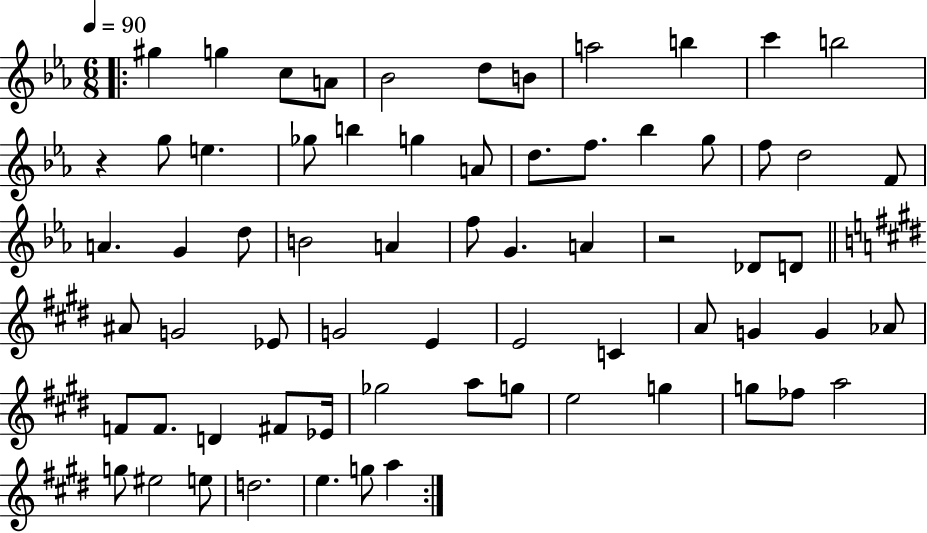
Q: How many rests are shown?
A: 2